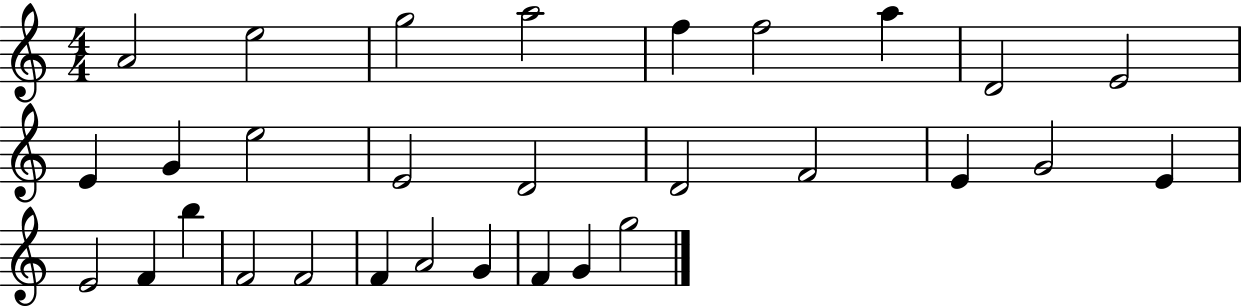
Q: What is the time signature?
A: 4/4